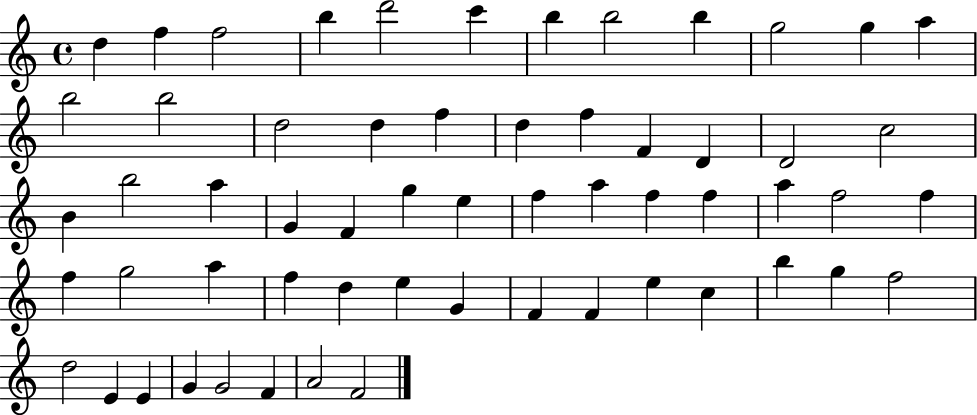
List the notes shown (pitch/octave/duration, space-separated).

D5/q F5/q F5/h B5/q D6/h C6/q B5/q B5/h B5/q G5/h G5/q A5/q B5/h B5/h D5/h D5/q F5/q D5/q F5/q F4/q D4/q D4/h C5/h B4/q B5/h A5/q G4/q F4/q G5/q E5/q F5/q A5/q F5/q F5/q A5/q F5/h F5/q F5/q G5/h A5/q F5/q D5/q E5/q G4/q F4/q F4/q E5/q C5/q B5/q G5/q F5/h D5/h E4/q E4/q G4/q G4/h F4/q A4/h F4/h